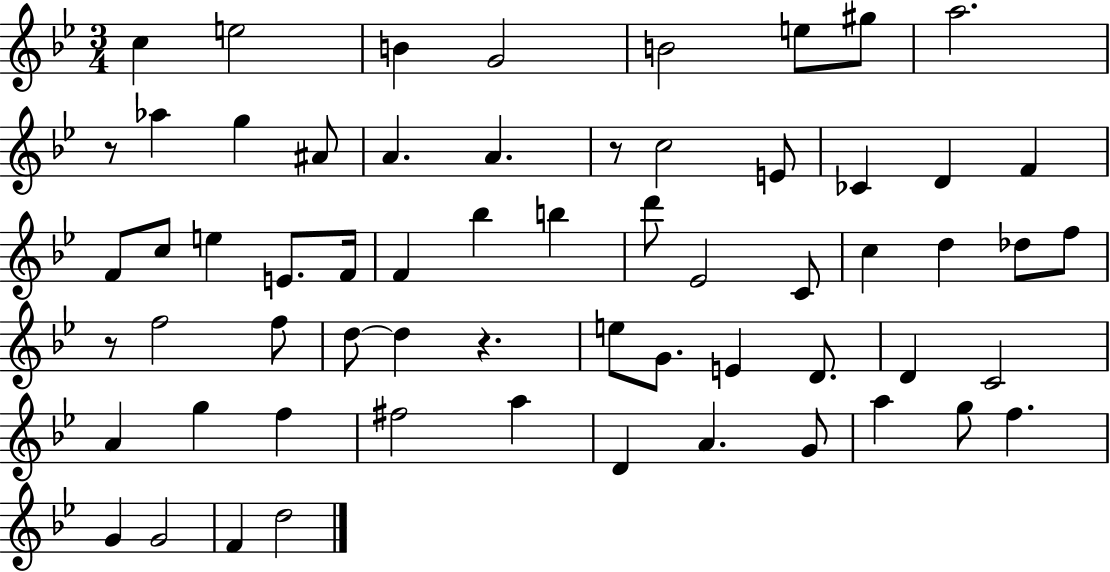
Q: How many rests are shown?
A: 4